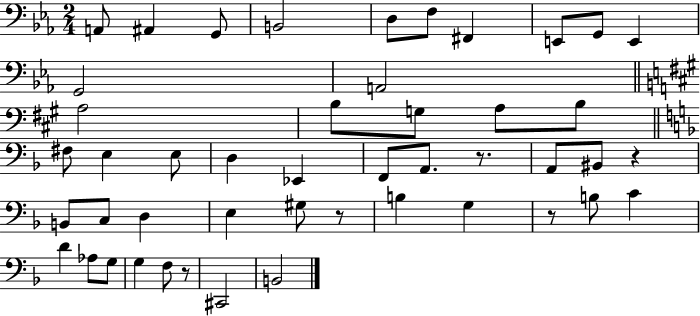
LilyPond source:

{
  \clef bass
  \numericTimeSignature
  \time 2/4
  \key ees \major
  a,8 ais,4 g,8 | b,2 | d8 f8 fis,4 | e,8 g,8 e,4 | \break g,2 | a,2 | \bar "||" \break \key a \major a2 | b8 g8 a8 b8 | \bar "||" \break \key f \major fis8 e4 e8 | d4 ees,4 | f,8 a,8. r8. | a,8 bis,8 r4 | \break b,8 c8 d4 | e4 gis8 r8 | b4 g4 | r8 b8 c'4 | \break d'4 aes8 g8 | g4 f8 r8 | cis,2 | b,2 | \break \bar "|."
}